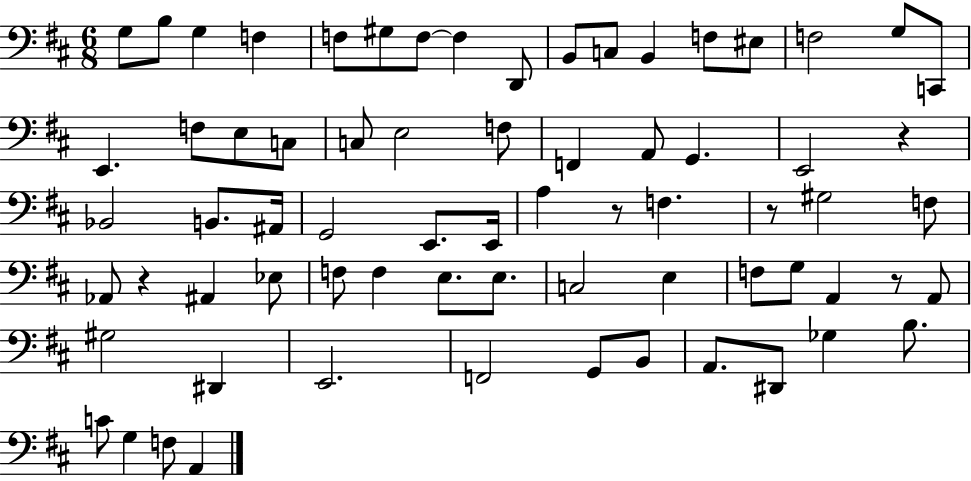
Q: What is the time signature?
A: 6/8